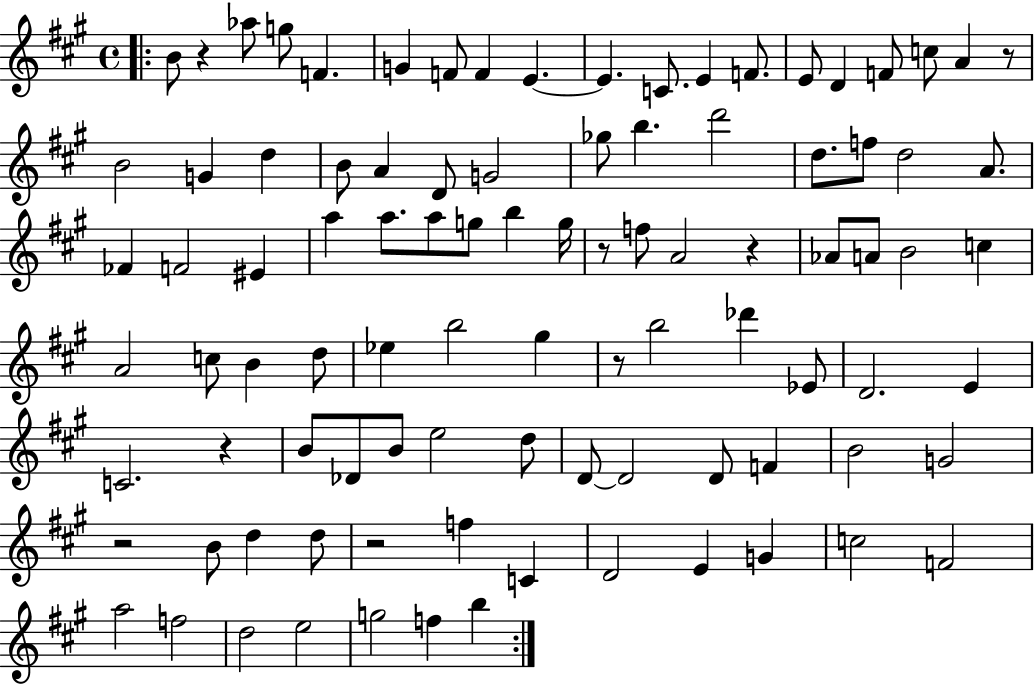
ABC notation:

X:1
T:
M:C
L:1/8
K:A
|: B z2 _a =g =F3 | =G2 =F =F2 E3- | E3 =C3/2 E2 =F3/2 | E D2 =F =c A2 z |
B4 =G2 d2 | B A2 D =G4 | _g b3 d'4 | d3/2 =f d4 A3/2 |
_F2 =F4 ^E2 | a2 a3/2 a =g b2 =g/2 | z =f A4 z2 | _A =A B4 =c2 |
A4 =c B2 d | _e2 b4 g2 | z b4 _d'2 _E | D6 E2 |
=C6 z2 | B _D B e4 =d | D- D4 D =F2 | B4 =G4 |
z4 B d2 d | z4 =f2 =C2 | D4 E2 =G2 | =c4 =F4 |
a4 =f4 | d4 e4 | =g4 =f2 b2 :|